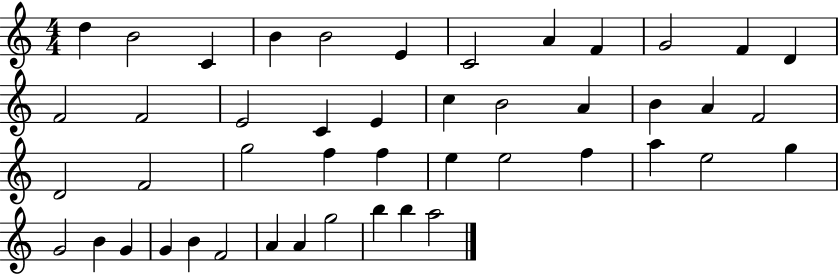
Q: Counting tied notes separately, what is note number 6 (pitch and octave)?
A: E4